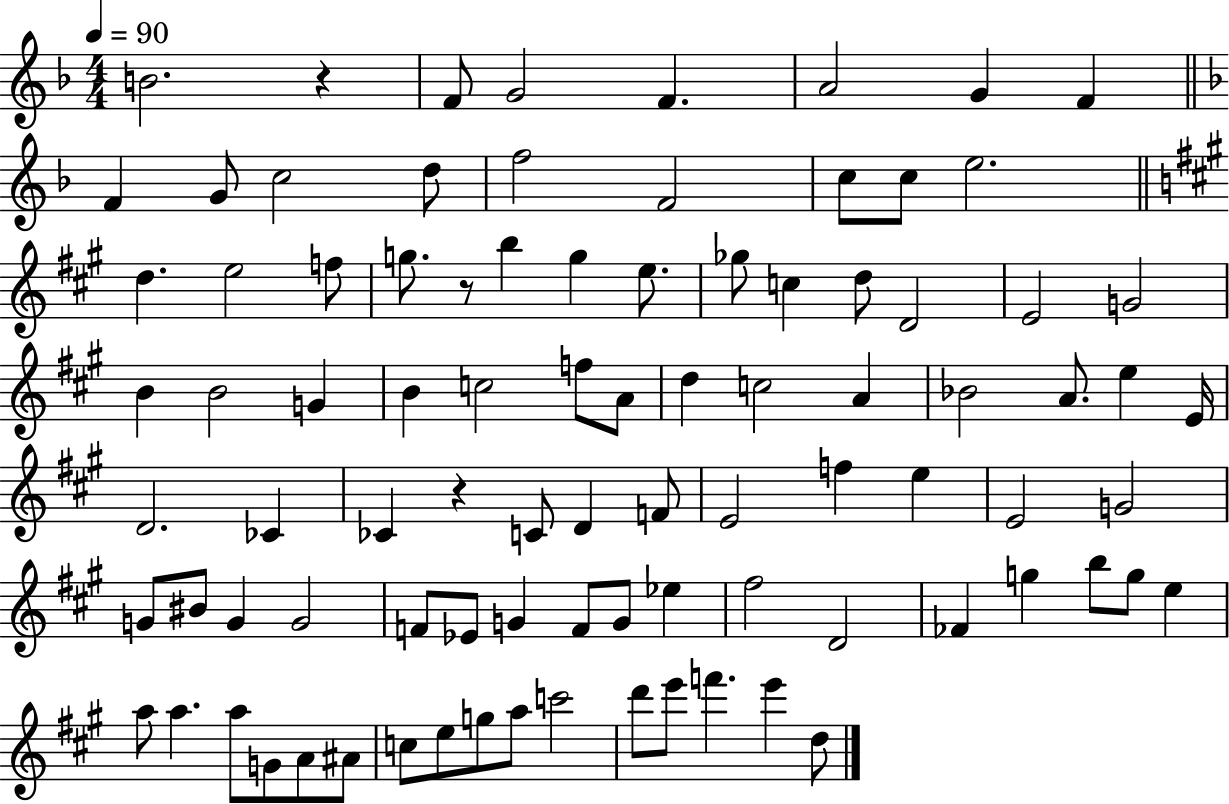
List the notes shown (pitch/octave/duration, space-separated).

B4/h. R/q F4/e G4/h F4/q. A4/h G4/q F4/q F4/q G4/e C5/h D5/e F5/h F4/h C5/e C5/e E5/h. D5/q. E5/h F5/e G5/e. R/e B5/q G5/q E5/e. Gb5/e C5/q D5/e D4/h E4/h G4/h B4/q B4/h G4/q B4/q C5/h F5/e A4/e D5/q C5/h A4/q Bb4/h A4/e. E5/q E4/s D4/h. Cb4/q Cb4/q R/q C4/e D4/q F4/e E4/h F5/q E5/q E4/h G4/h G4/e B#4/e G4/q G4/h F4/e Eb4/e G4/q F4/e G4/e Eb5/q F#5/h D4/h Fb4/q G5/q B5/e G5/e E5/q A5/e A5/q. A5/e G4/e A4/e A#4/e C5/e E5/e G5/e A5/e C6/h D6/e E6/e F6/q. E6/q D5/e